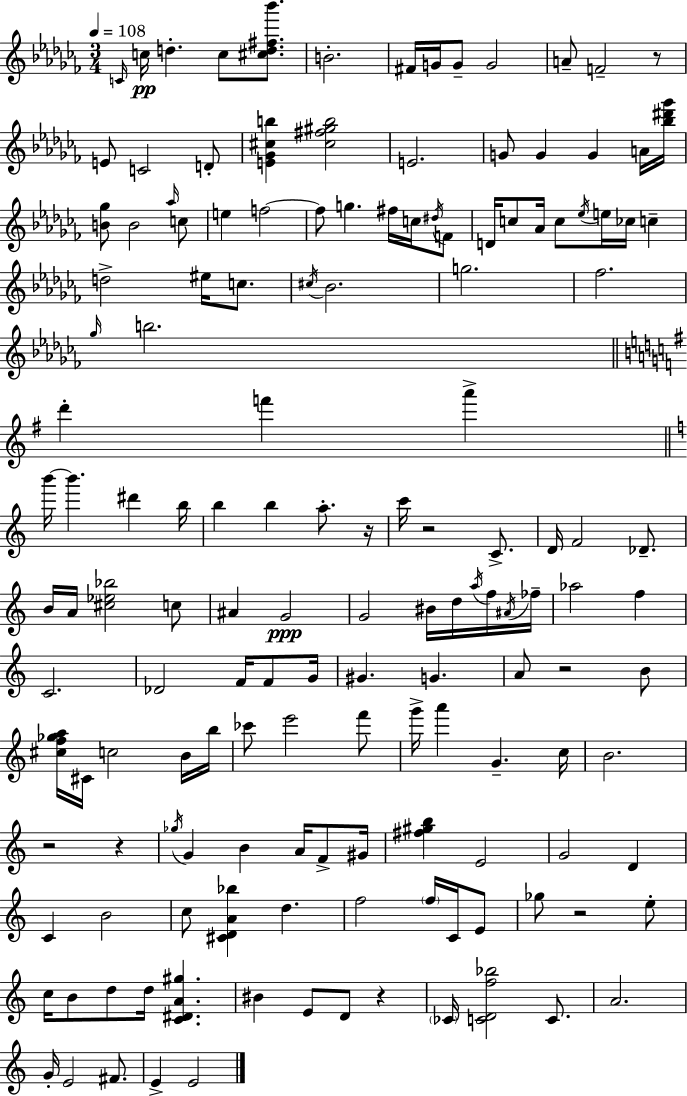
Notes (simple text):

{C4/s} C5/s D5/q. C5/e [C#5,D5,F#5,Bb6]/e. B4/h. F#4/s G4/s G4/e G4/h A4/e F4/h R/e E4/e C4/h D4/e [E4,Gb4,C#5,B5]/q [C#5,F#5,G#5,B5]/h E4/h. G4/e G4/q G4/q A4/s [Bb5,D#6,Gb6]/s [B4,Gb5]/e B4/h {Ab5/s} C5/e E5/q F5/h F5/e G5/q. F#5/s C5/s {D#5/s} F4/e D4/s C5/e Ab4/s C5/e {Eb5/s} E5/s Cb5/s C5/q D5/h E#5/s C5/e. {C#5/s} Bb4/h. G5/h. Fb5/h. {Gb5/s} B5/h. D6/q F6/q A6/q B6/s B6/q. D#6/q B5/s B5/q B5/q A5/e. R/s C6/s R/h C4/e. D4/s F4/h Db4/e. B4/s A4/s [C#5,Eb5,Bb5]/h C5/e A#4/q G4/h G4/h B#4/s D5/s {A5/s} F5/s {A#4/s} Fb5/s Ab5/h F5/q C4/h. Db4/h F4/s F4/e G4/s G#4/q. G4/q. A4/e R/h B4/e [C#5,F5,Gb5,A5]/s C#4/s C5/h B4/s B5/s Cb6/e E6/h F6/e G6/s A6/q G4/q. C5/s B4/h. R/h R/q {Gb5/s} G4/q B4/q A4/s F4/e G#4/s [F#5,G#5,B5]/q E4/h G4/h D4/q C4/q B4/h C5/e [C#4,D4,A4,Bb5]/q D5/q. F5/h F5/s C4/s E4/e Gb5/e R/h E5/e C5/s B4/e D5/e D5/s [C4,D#4,A4,G#5]/q. B#4/q E4/e D4/e R/q Cb4/s [C4,D4,F5,Bb5]/h C4/e. A4/h. G4/s E4/h F#4/e. E4/q E4/h